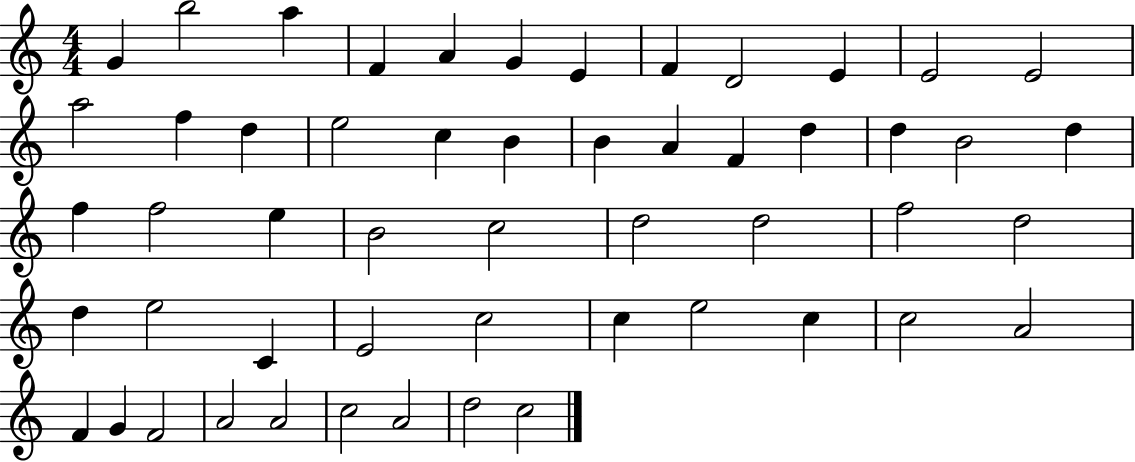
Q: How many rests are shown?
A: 0